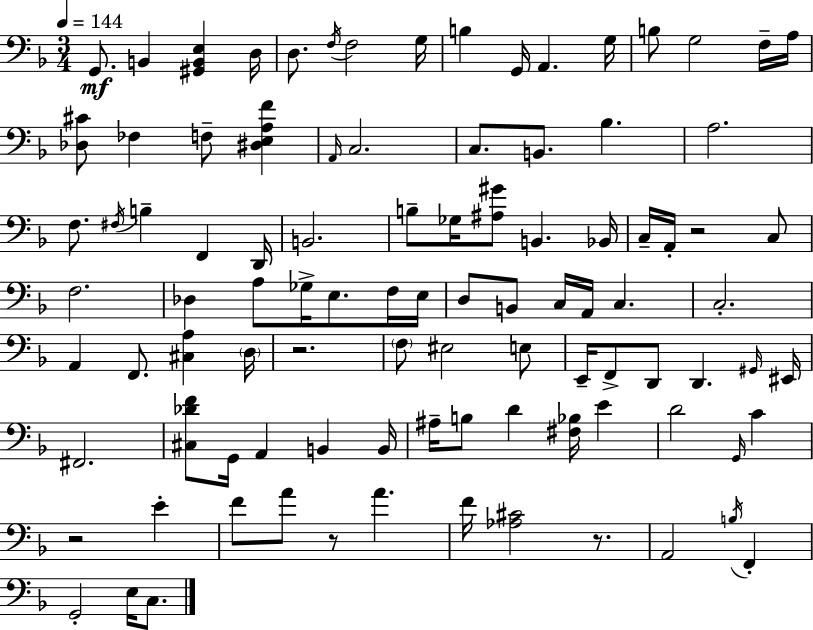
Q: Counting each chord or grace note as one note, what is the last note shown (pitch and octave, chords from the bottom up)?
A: C3